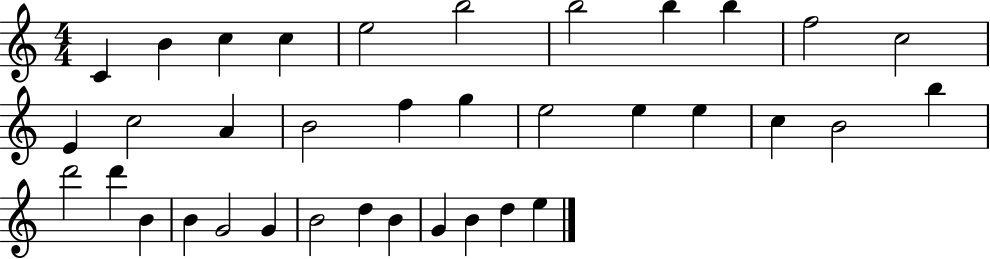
X:1
T:
M:4/4
L:1/8
K:C
C2 B2 c2 c2 | e4 b4 | b4 b2 b2 | f4 c4 |
E2 c4 A2 | B4 f2 g2 | e4 e2 e2 | c2 B4 b2 |
d'4 d'2 B2 | B2 G4 G2 | B4 d2 B2 | G2 B2 d2 e2 |]